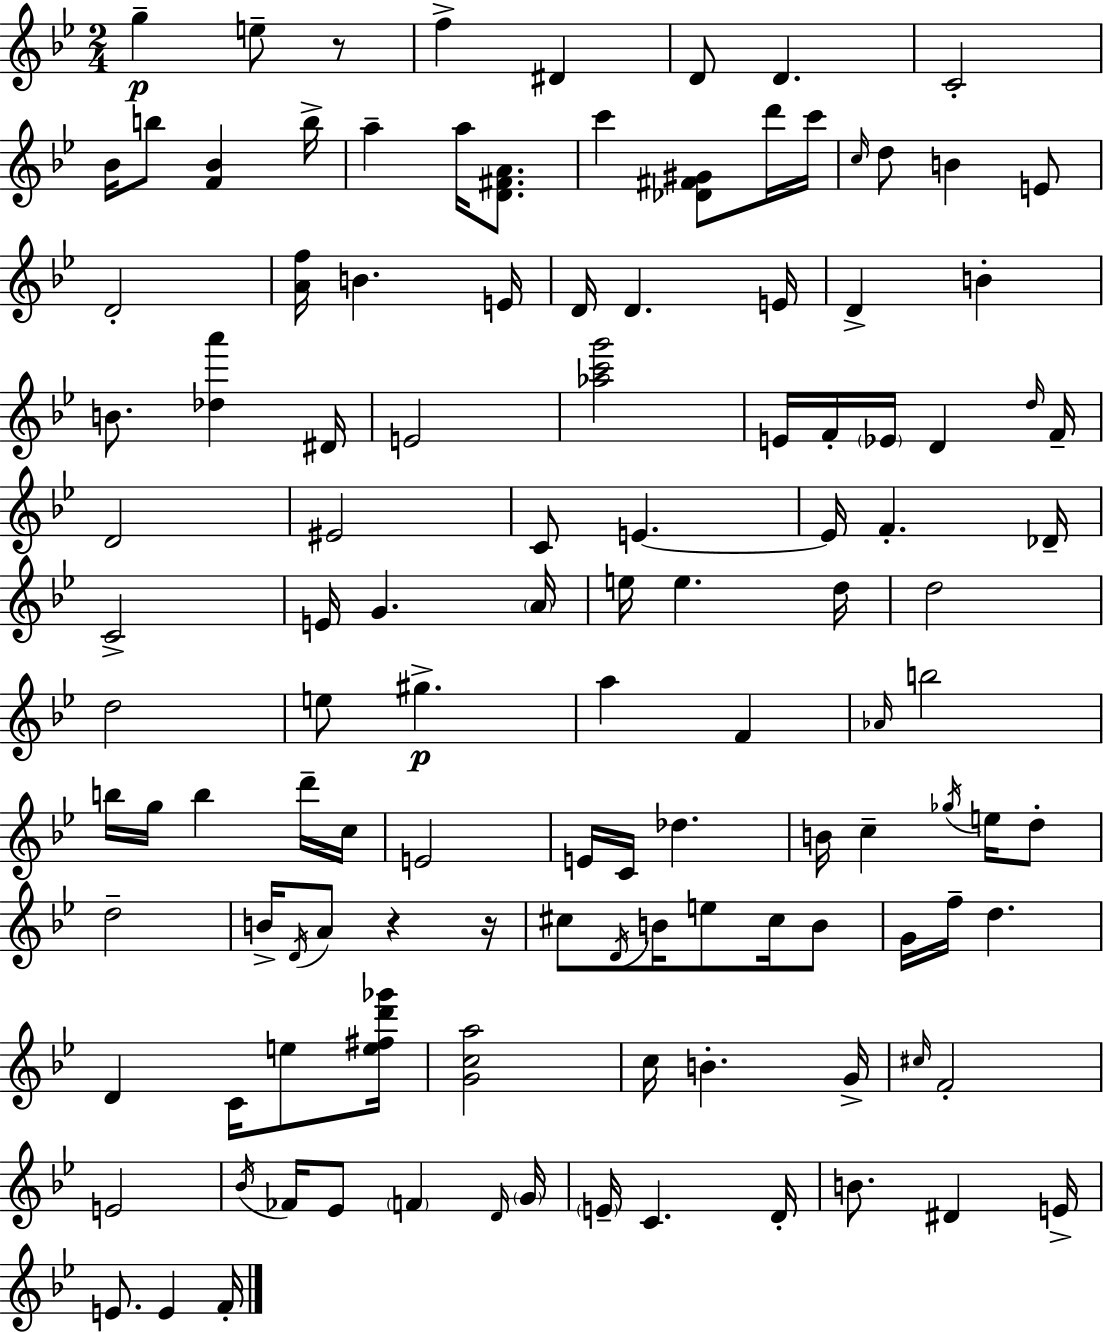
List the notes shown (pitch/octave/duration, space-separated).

G5/q E5/e R/e F5/q D#4/q D4/e D4/q. C4/h Bb4/s B5/e [F4,Bb4]/q B5/s A5/q A5/s [D4,F#4,A4]/e. C6/q [Db4,F#4,G#4]/e D6/s C6/s {C5/s} D5/e B4/q E4/e D4/h [A4,F5]/s B4/q. E4/s D4/s D4/q. E4/s D4/q B4/q B4/e. [Db5,A6]/q D#4/s E4/h [Ab5,C6,G6]/h E4/s F4/s Eb4/s D4/q {D5/s} F4/s D4/h E#4/h C4/e E4/q. E4/s F4/q. Db4/s C4/h E4/s G4/q. A4/s E5/s E5/q. D5/s D5/h D5/h E5/e G#5/q. A5/q F4/q {Ab4/s} B5/h B5/s G5/s B5/q D6/s C5/s E4/h E4/s C4/s Db5/q. B4/s C5/q {Gb5/s} E5/s D5/e D5/h B4/s {D4/s} A4/e R/q R/s C#5/e {D4/s} B4/s E5/e C#5/s B4/e G4/s F5/s D5/q. D4/q C4/s E5/e [E5,F#5,D6,Gb6]/s [G4,C5,A5]/h C5/s B4/q. G4/s {C#5/s} F4/h E4/h {Bb4/s} Fb4/s Eb4/e F4/q {D4/s} G4/s E4/s C4/q. D4/s B4/e. D#4/q E4/s E4/e. E4/q F4/s